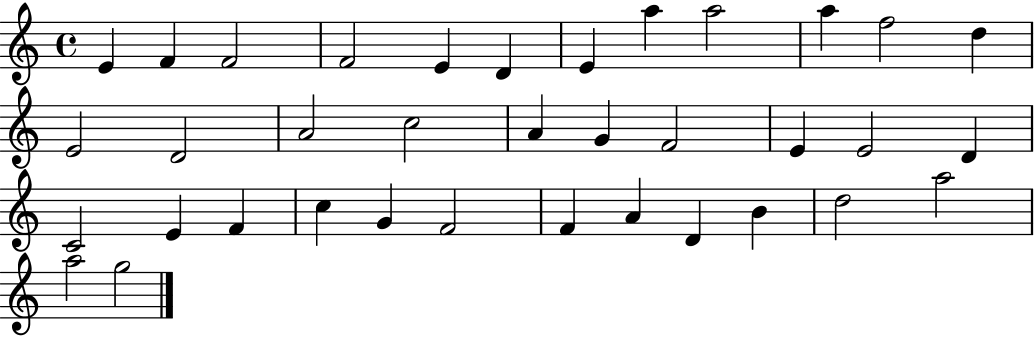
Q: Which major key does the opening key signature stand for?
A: C major